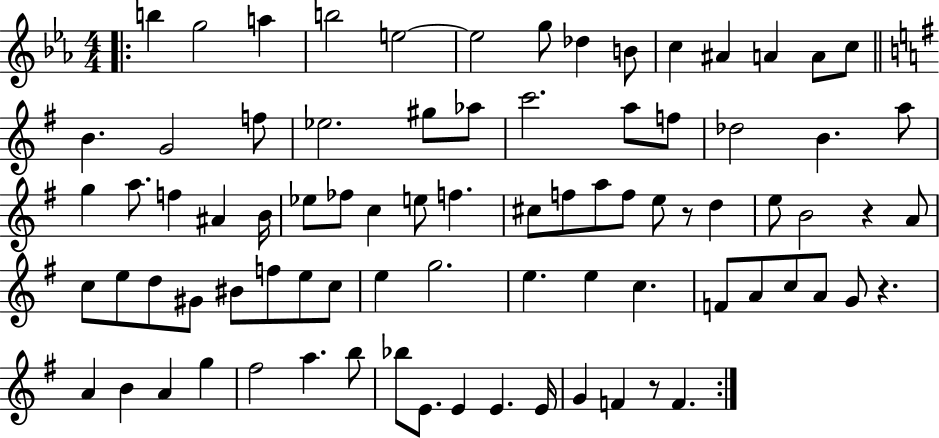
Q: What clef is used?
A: treble